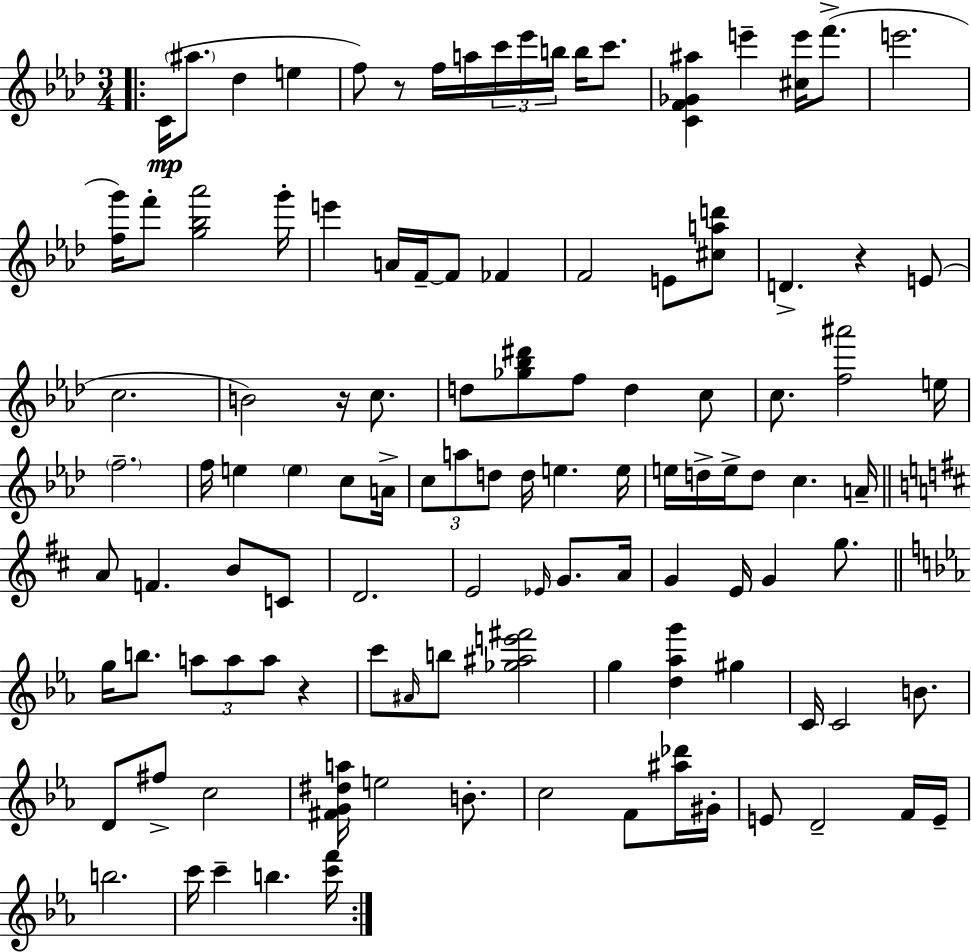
{
  \clef treble
  \numericTimeSignature
  \time 3/4
  \key aes \major
  \repeat volta 2 { \bar ".|:" c'16(\mp \parenthesize ais''8. des''4 e''4 | f''8) r8 f''16 a''16 \tuplet 3/2 { c'''16 ees'''16 b''16 } b''16 c'''8. | <c' f' ges' ais''>4 e'''4-- <cis'' e'''>16 f'''8.->( | e'''2. | \break <f'' g'''>16) f'''8-. <g'' bes'' aes'''>2 g'''16-. | e'''4 a'16 f'16--~ f'8 fes'4 | f'2 e'8 <cis'' a'' d'''>8 | d'4.-> r4 e'8( | \break c''2. | b'2) r16 c''8. | d''8 <ges'' bes'' dis'''>8 f''8 d''4 c''8 | c''8. <f'' ais'''>2 e''16 | \break \parenthesize f''2.-- | f''16 e''4 \parenthesize e''4 c''8 a'16-> | \tuplet 3/2 { c''8 a''8 d''8 } d''16 e''4. e''16 | e''16 d''16-> e''16-> d''8 c''4. a'16-- | \break \bar "||" \break \key d \major a'8 f'4. b'8 c'8 | d'2. | e'2 \grace { ees'16 } g'8. a'16 | g'4 e'16 g'4 g''8. | \break \bar "||" \break \key c \minor g''16 b''8. \tuplet 3/2 { a''8 a''8 a''8 } r4 | c'''8 \grace { ais'16 } b''8 <ges'' ais'' e''' fis'''>2 | g''4 <d'' aes'' g'''>4 gis''4 | c'16 c'2 b'8. | \break d'8 fis''8-> c''2 | <fis' g' dis'' a''>16 e''2 b'8.-. | c''2 f'8 <ais'' des'''>16 gis'16-. | e'8 d'2-- f'16 e'16-- | \break b''2. | c'''16 c'''4-- b''4. <c''' f'''>16 | }
}